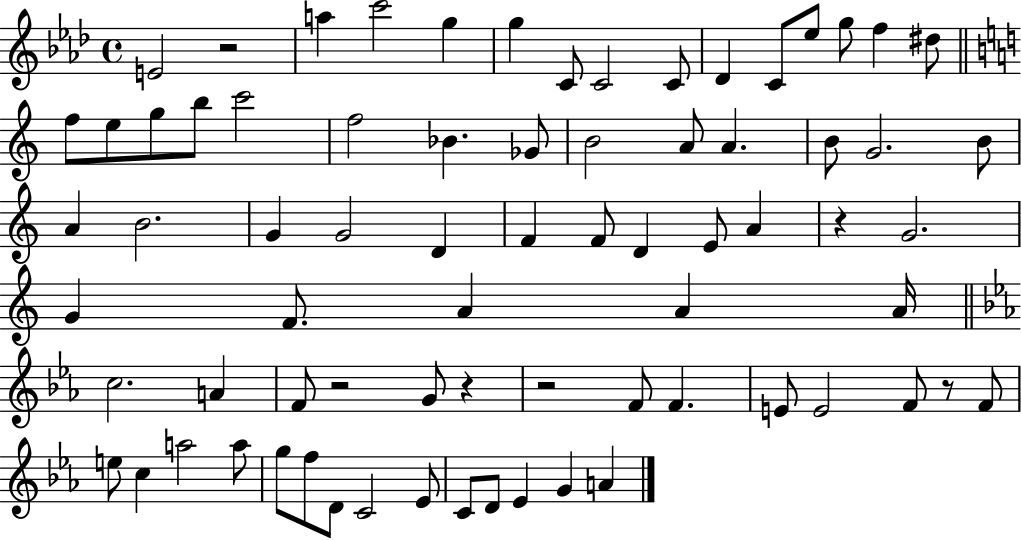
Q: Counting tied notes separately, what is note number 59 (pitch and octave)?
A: G5